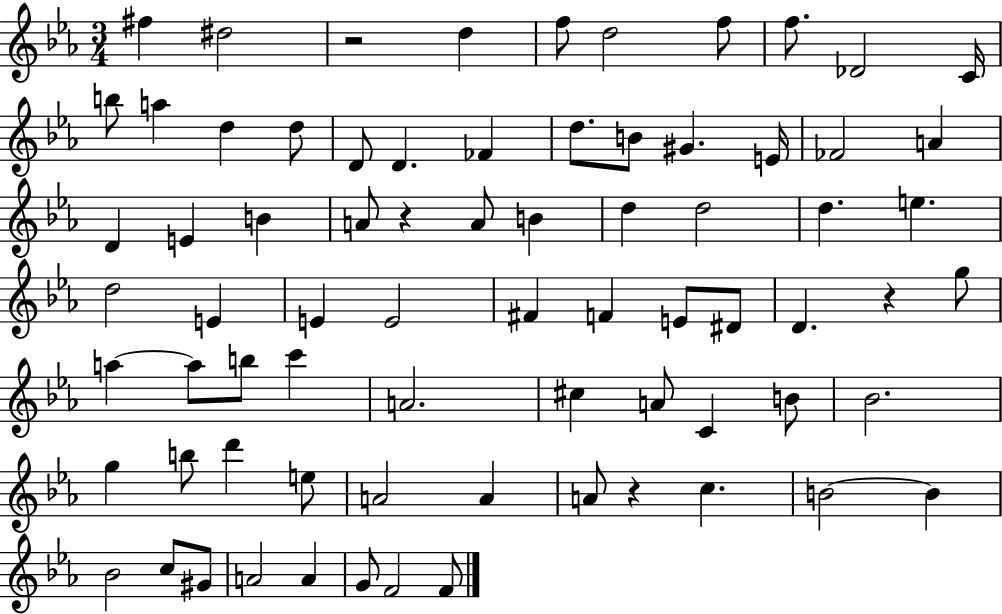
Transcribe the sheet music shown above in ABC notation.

X:1
T:
M:3/4
L:1/8
K:Eb
^f2 ^d4 | z4 d2 | f d4 f | f3/2 _D4 C/2 |
=b =a2 d2 d | D D3 _F2 | d3/2 =B ^G3 =E/2 | _F4 =A2 |
D2 =E2 =B2 | =A z2 =A =B2 | d2 d4 | d3 =e3 |
d4 =E2 | =E2 =E4 | ^F2 =F2 =E ^D | D3 z2 g |
=a2- =a =b c'2 | =A6 | ^c2 =A =C2 =B | B6 |
g2 =b d'2 =e | =A4 =A2 | =A z2 c3 | =B4- =B2 |
B4 c ^G | =A4 =A2 | G F4 F |]